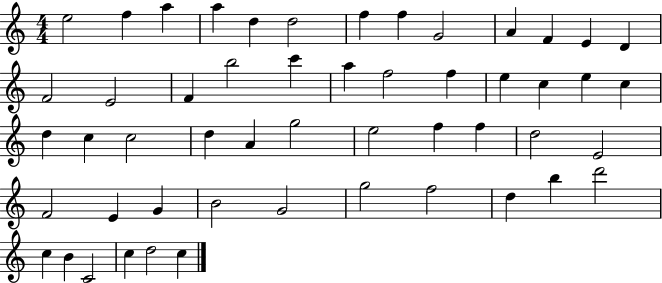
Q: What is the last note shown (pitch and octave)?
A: C5